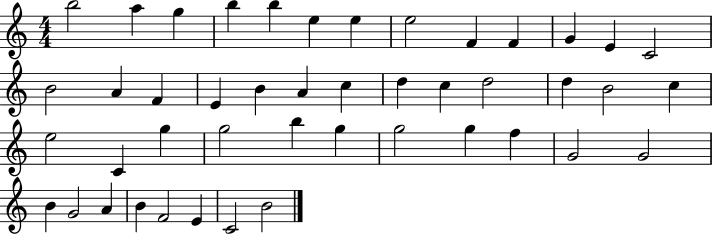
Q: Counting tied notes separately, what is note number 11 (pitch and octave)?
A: G4